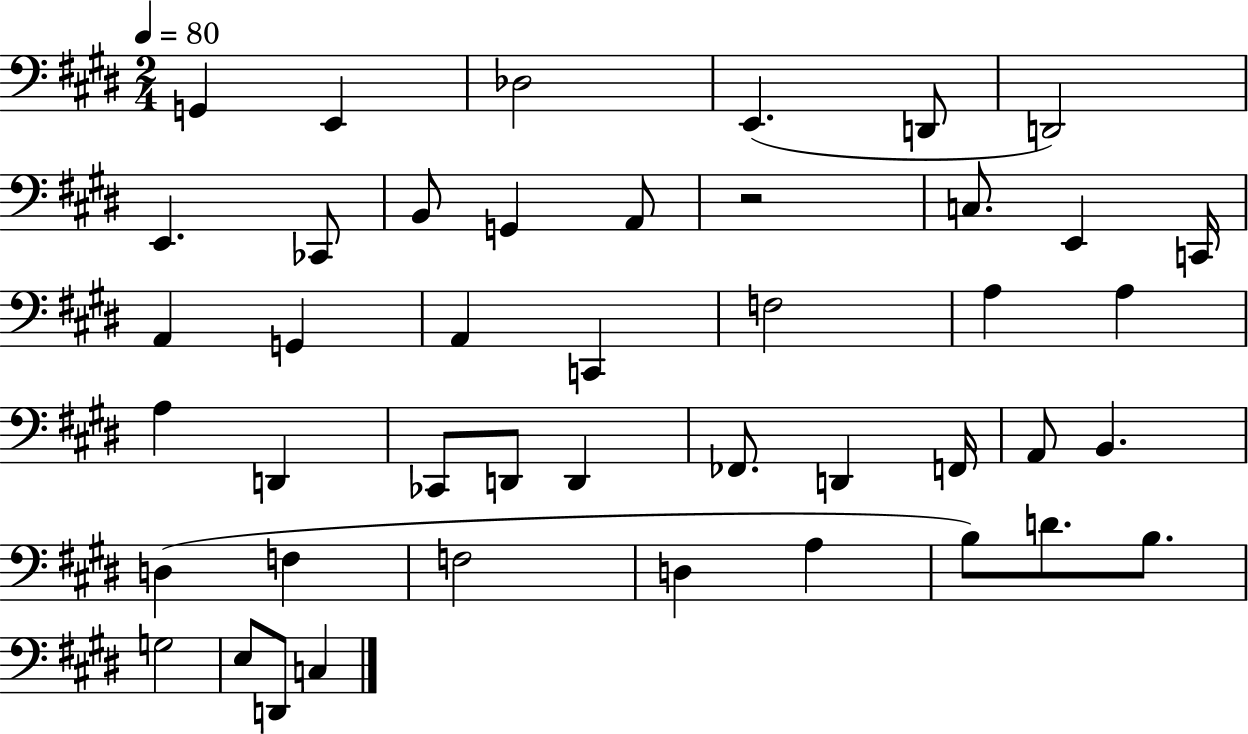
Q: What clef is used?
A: bass